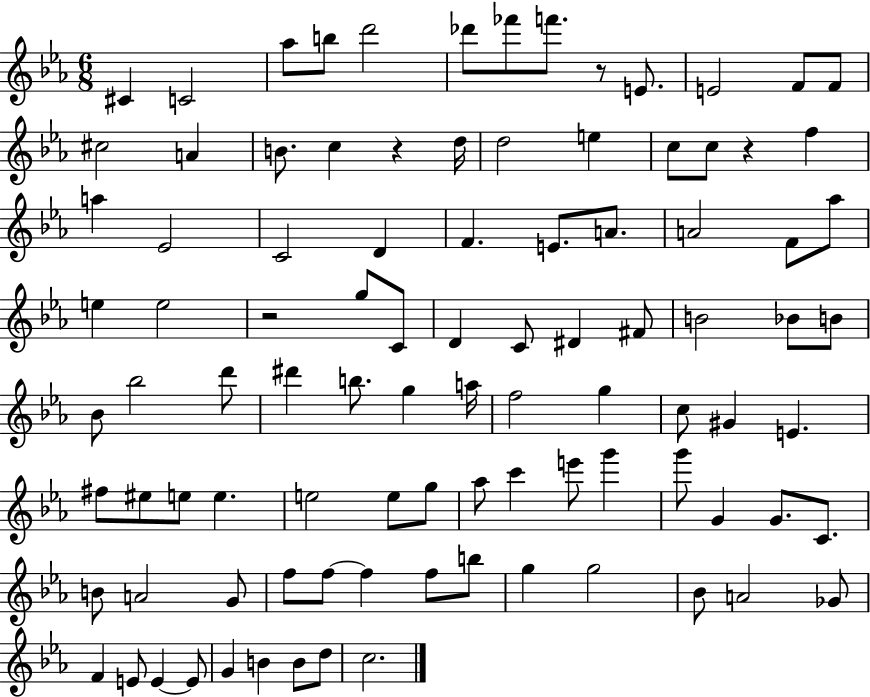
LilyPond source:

{
  \clef treble
  \numericTimeSignature
  \time 6/8
  \key ees \major
  cis'4 c'2 | aes''8 b''8 d'''2 | des'''8 fes'''8 f'''8. r8 e'8. | e'2 f'8 f'8 | \break cis''2 a'4 | b'8. c''4 r4 d''16 | d''2 e''4 | c''8 c''8 r4 f''4 | \break a''4 ees'2 | c'2 d'4 | f'4. e'8. a'8. | a'2 f'8 aes''8 | \break e''4 e''2 | r2 g''8 c'8 | d'4 c'8 dis'4 fis'8 | b'2 bes'8 b'8 | \break bes'8 bes''2 d'''8 | dis'''4 b''8. g''4 a''16 | f''2 g''4 | c''8 gis'4 e'4. | \break fis''8 eis''8 e''8 e''4. | e''2 e''8 g''8 | aes''8 c'''4 e'''8 g'''4 | g'''8 g'4 g'8. c'8. | \break b'8 a'2 g'8 | f''8 f''8~ f''4 f''8 b''8 | g''4 g''2 | bes'8 a'2 ges'8 | \break f'4 e'8 e'4~ e'8 | g'4 b'4 b'8 d''8 | c''2. | \bar "|."
}